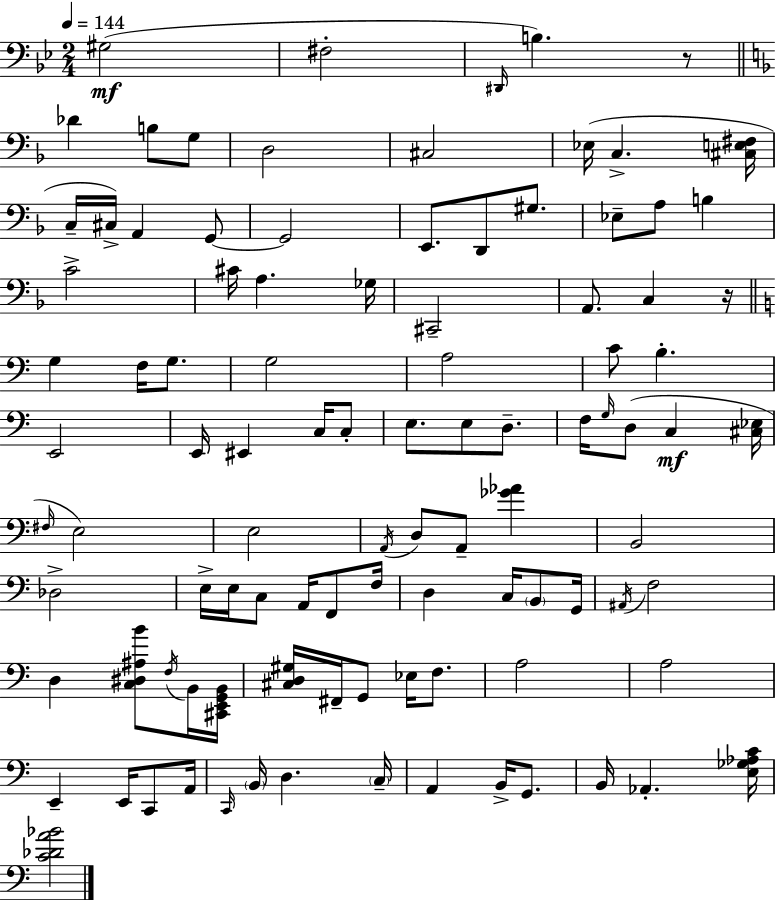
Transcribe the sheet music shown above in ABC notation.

X:1
T:
M:2/4
L:1/8
Q:1/4=144
K:Bb clef=bass
(!mf!^G,4 | .^F,4 | {^D,,/2} =B,3) z ||
K:Dm clef=bass
_D2 =B, G, | D,4 | ^C,4 | (_E,/2 !accent!C,3 [^C,=E,^F,]/2 |
!tenuto!C,/2 !accent!^C,/2) A,,2 G,,- | G,,4 | E,,3/2 D,, ^G,3/2 | !tenuto!_E, A, =B,2 |
!accent!C4 | ^C/2 A,3 _G,/2 | !tenuto!^C,,4 | A,,3/2 C,2 z/2 ||
K:Am clef=bass
G,2 F,/2 G,3/2 | G,4 | A,4 | C .B,3 |
E,,4 | E,,/2 ^E,,2 C,/2 .C, | E,3/2 E, !tenuto!D,3/2 | F,/2 {G,/2} (D, !mf!C,2 [^C,_E,]/2 |
{^F,/2} E,4) | E,4 | {/A,,/2} D, !tenuto!A,, [_G_A]2 | B,,4 |
!accent!_D,4 | !accent!E,/2 E,/2 C, A,,/2 F,, F,/2 | D,2 C,/2 B,, G,,/2 | {/^A,,/2} F,4 |
D,2 [C,^D,^A,B] {/F,/2} B,,/2 [^C,,E,,G,,B,,]/2 | [^C,D,^G,]/2 !tenuto!^F,,/2 =G,, _E,/2 =F,3/2 | A,4 | A,4 |
!tenuto!E,,2 E,,/2 C,, A,,/2 | {C,,/2} B,,/2 D,3 !tenuto!C,/2 | A,,2 !accent!B,,/2 G,,3/2 | B,,/2 ._A,,3 [E,_G,_A,C]/2 |
[C_DA_B]4 |]